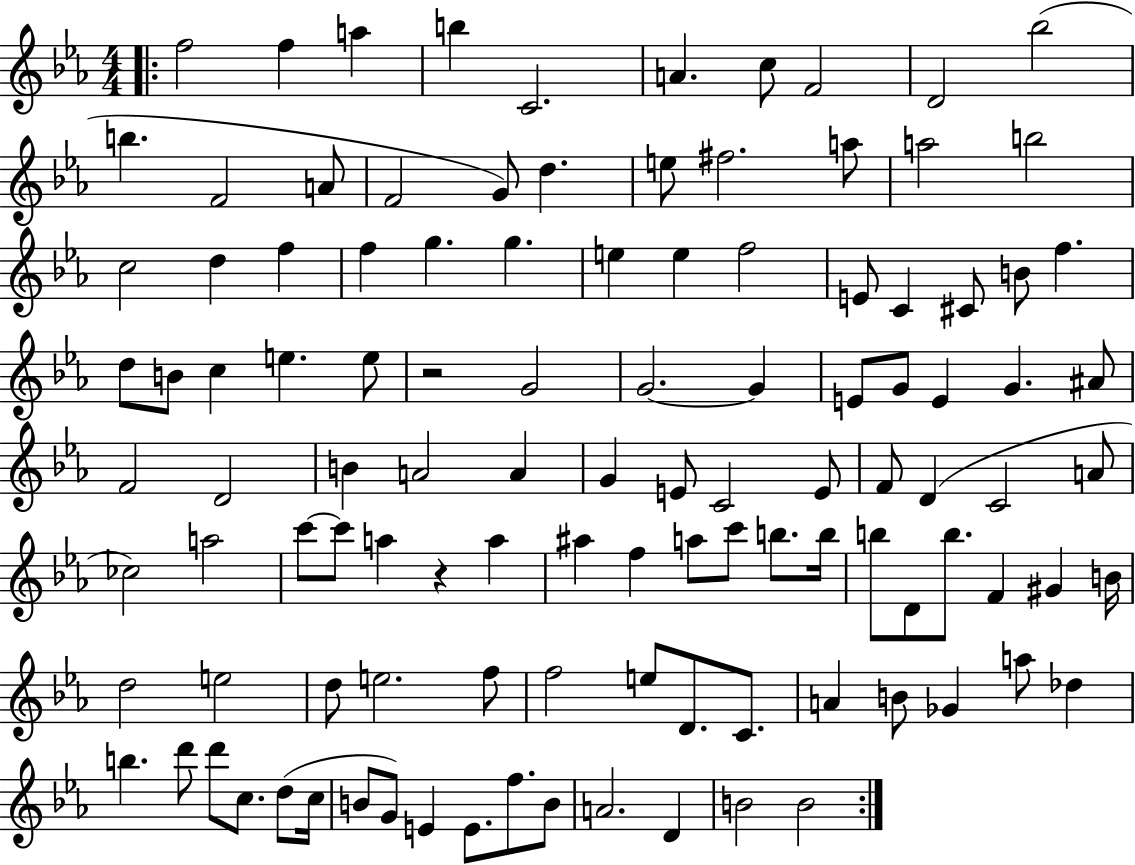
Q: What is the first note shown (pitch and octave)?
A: F5